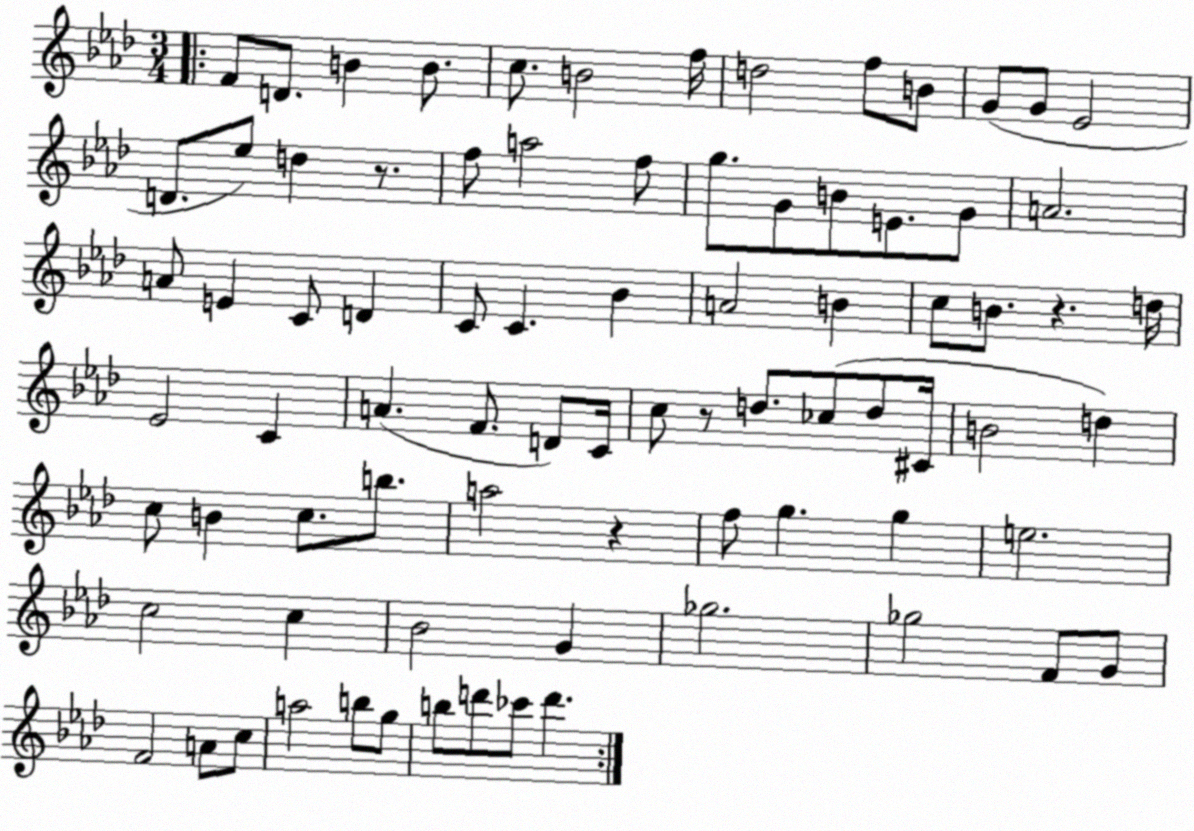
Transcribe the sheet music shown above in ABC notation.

X:1
T:
M:3/4
L:1/8
K:Ab
|: F =D3/2 =B2 =B3/2 | c3/2 =B4 f/2 | =d4 f =B | (G G E4 |
=D3/2 e) =d2 z3/2 | f =a4 f | g3/2 G =B =E3/2 G | =A6 |
=A =E2 C =D2 | C C3 B2 | =A4 =B2 | c =B3/2 z3 =d/2 |
E4 C2 | (=A3 F3/2 =D) C/2 | c z =d3/2 (_c =d ^C/2 | =B4 =d2) |
c =B2 c3/2 =b3/2 | =a4 z2 | f g3 g2 | =e6 |
c4 c2 | B4 G2 | _g6 | _g4 F =G |
F4 =A c | =a4 =b g | =b =d' _c' =d'3 :|